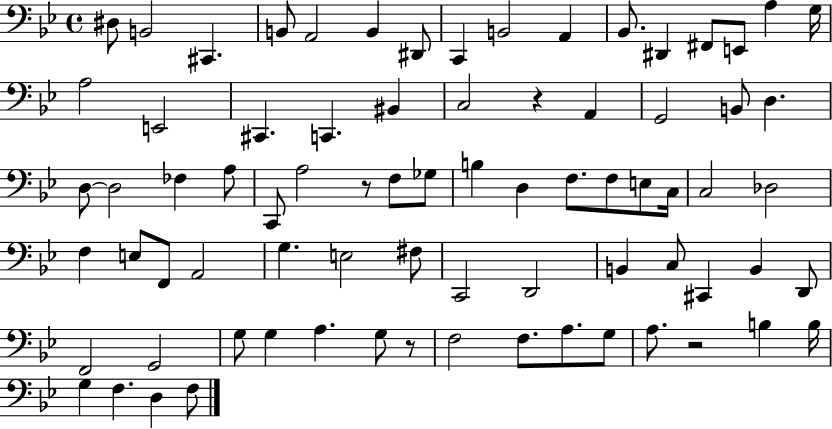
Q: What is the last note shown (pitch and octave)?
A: F3